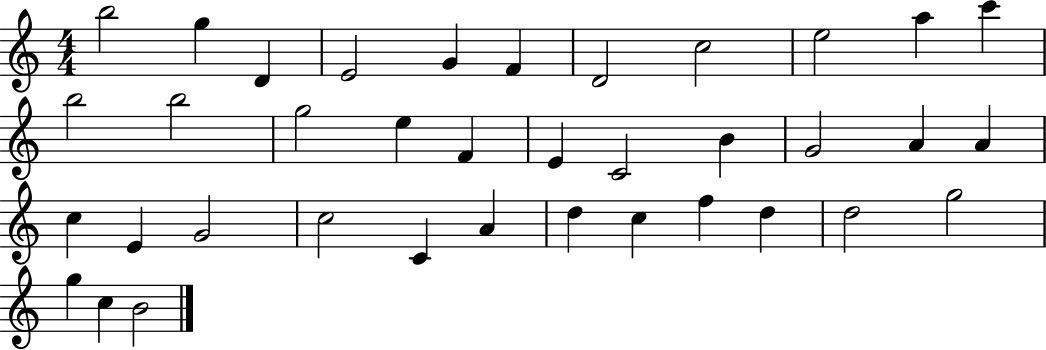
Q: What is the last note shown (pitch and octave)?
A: B4